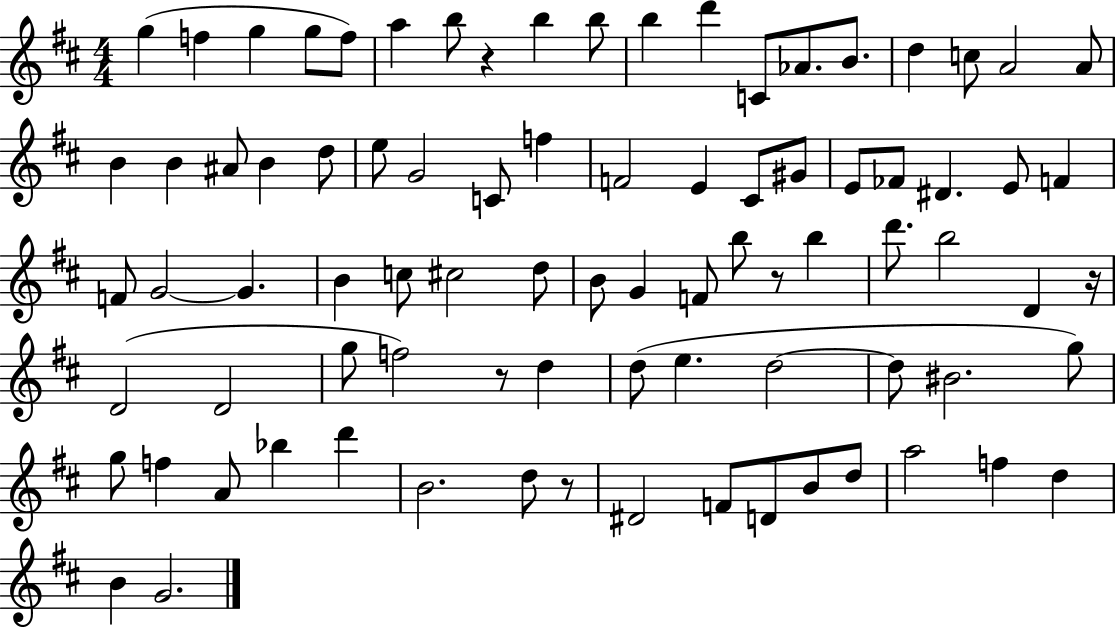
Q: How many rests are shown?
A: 5